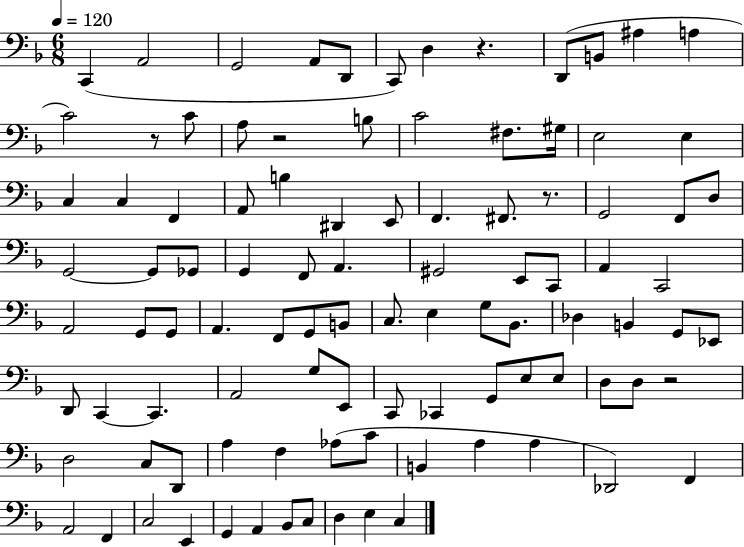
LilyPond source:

{
  \clef bass
  \numericTimeSignature
  \time 6/8
  \key f \major
  \tempo 4 = 120
  c,4( a,2 | g,2 a,8 d,8 | c,8) d4 r4. | d,8( b,8 ais4 a4 | \break c'2) r8 c'8 | a8 r2 b8 | c'2 fis8. gis16 | e2 e4 | \break c4 c4 f,4 | a,8 b4 dis,4 e,8 | f,4. fis,8. r8. | g,2 f,8 d8 | \break g,2~ g,8 ges,8 | g,4 f,8 a,4. | gis,2 e,8 c,8 | a,4 c,2 | \break a,2 g,8 g,8 | a,4. f,8 g,8 b,8 | c8. e4 g8 bes,8. | des4 b,4 g,8 ees,8 | \break d,8 c,4~ c,4. | a,2 g8 e,8 | c,8 ces,4 g,8 e8 e8 | d8 d8 r2 | \break d2 c8 d,8 | a4 f4 aes8( c'8 | b,4 a4 a4 | des,2) f,4 | \break a,2 f,4 | c2 e,4 | g,4 a,4 bes,8 c8 | d4 e4 c4 | \break \bar "|."
}